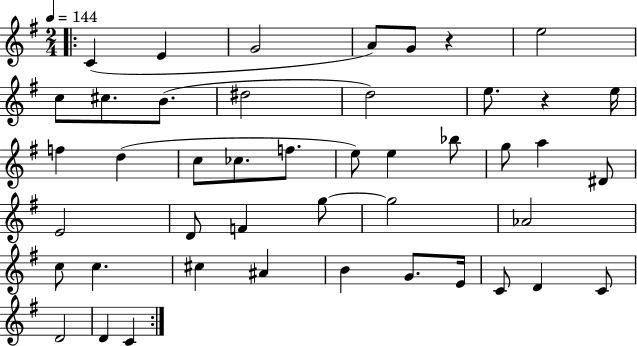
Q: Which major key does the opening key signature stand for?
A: G major